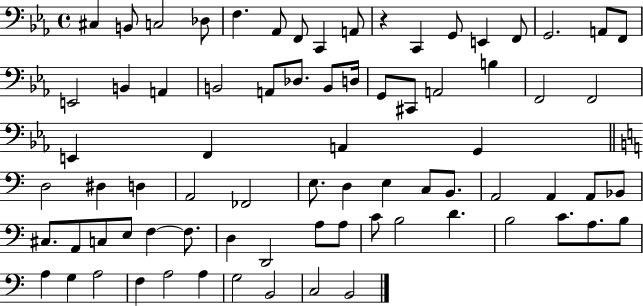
C#3/q B2/e C3/h Db3/e F3/q. Ab2/e F2/e C2/q A2/e R/q C2/q G2/e E2/q F2/e G2/h. A2/e F2/e E2/h B2/q A2/q B2/h A2/e Db3/e. B2/e D3/s G2/e C#2/e A2/h B3/q F2/h F2/h E2/q F2/q A2/q G2/q D3/h D#3/q D3/q A2/h Fb2/h E3/e. D3/q E3/q C3/e B2/e. A2/h A2/q A2/e Bb2/e C#3/e. A2/e C3/e E3/e F3/q F3/e. D3/q D2/h A3/e A3/e C4/e B3/h D4/q. B3/h C4/e. A3/e. B3/e A3/q G3/q A3/h F3/q A3/h A3/q G3/h B2/h C3/h B2/h